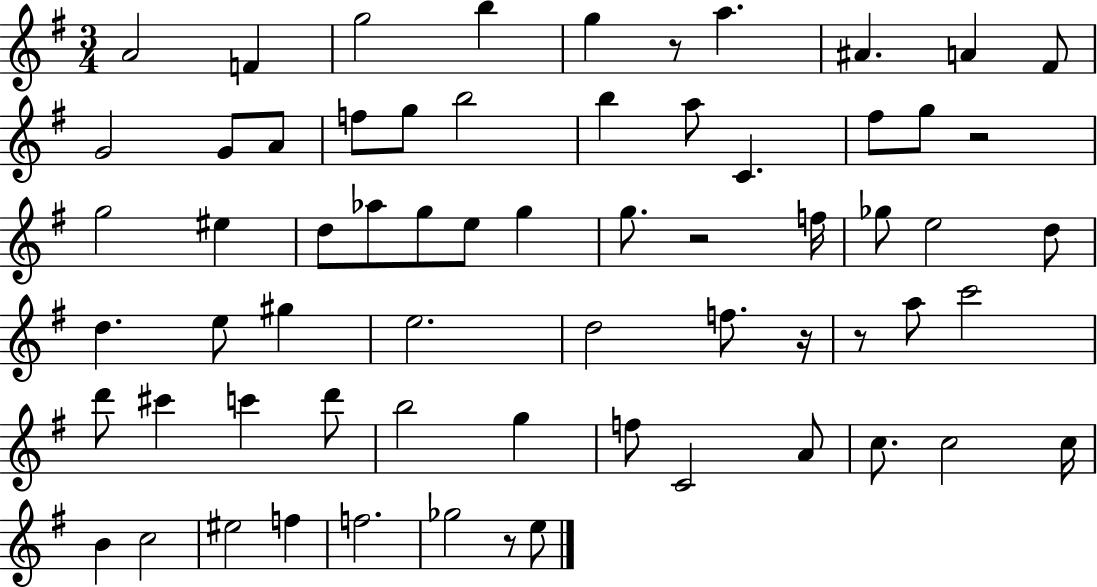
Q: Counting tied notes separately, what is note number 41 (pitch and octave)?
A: D6